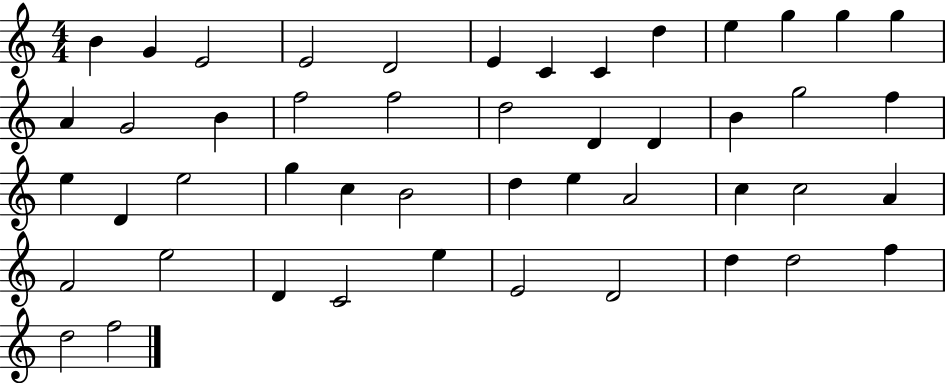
X:1
T:
M:4/4
L:1/8
K:C
B2 G2 E4 | E4 D4 | E2 C2 C2 d2 | e2 g2 g2 g2 |
A2 G4 B2 | f4 f4 | d4 D2 D2 | B2 g4 f2 |
e2 D2 e4 | g2 c2 B4 | d2 e2 A4 | c2 c4 A2 |
F4 e4 | D2 C4 e2 | E4 D4 | d2 d4 f2 |
d4 f4 |]